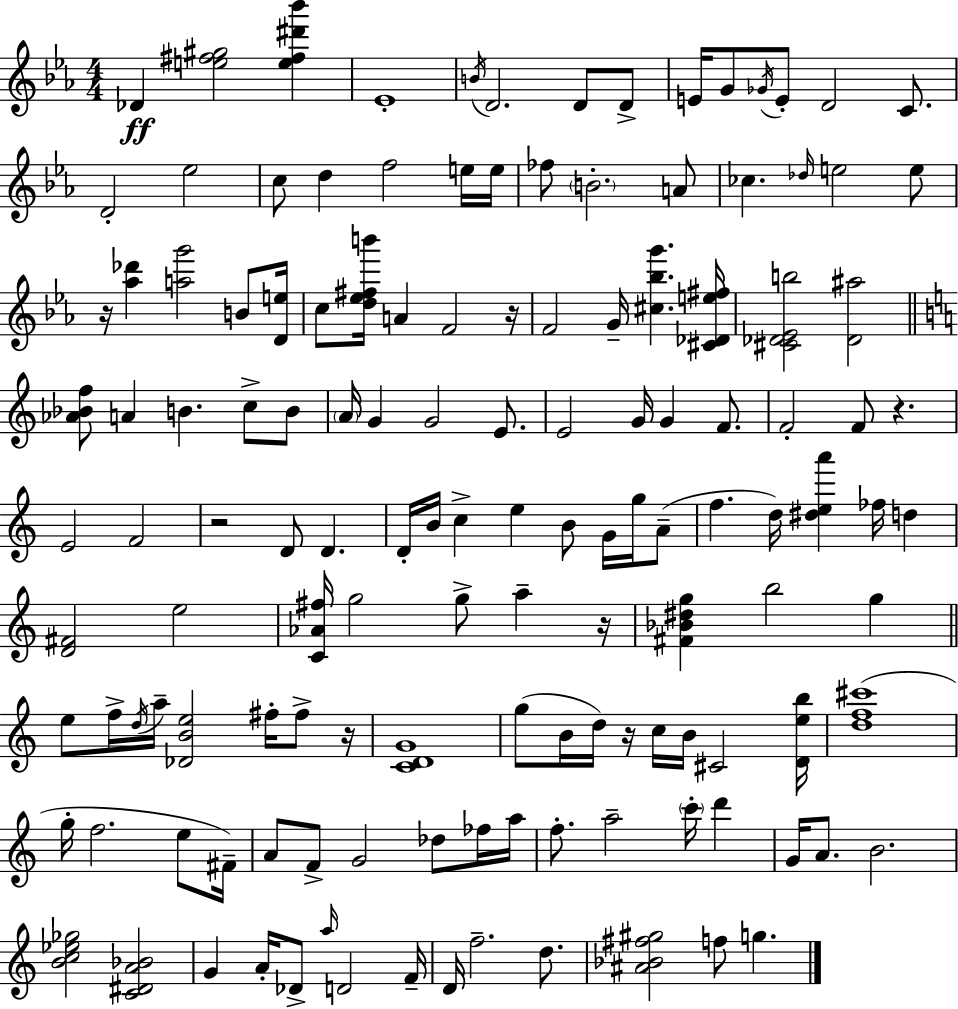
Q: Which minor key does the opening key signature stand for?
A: C minor